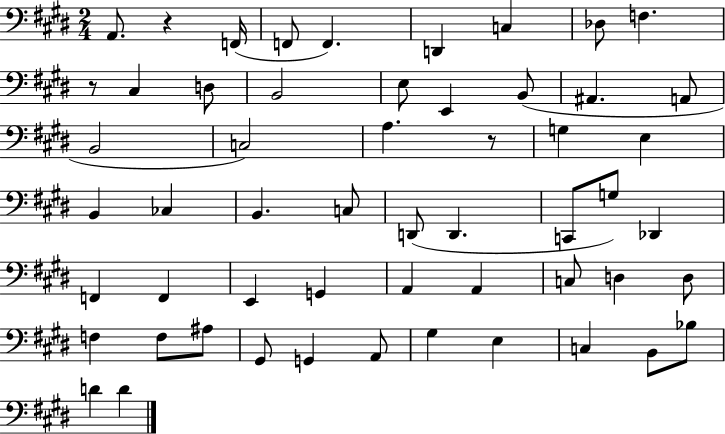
A2/e. R/q F2/s F2/e F2/q. D2/q C3/q Db3/e F3/q. R/e C#3/q D3/e B2/h E3/e E2/q B2/e A#2/q. A2/e B2/h C3/h A3/q. R/e G3/q E3/q B2/q Cb3/q B2/q. C3/e D2/e D2/q. C2/e G3/e Db2/q F2/q F2/q E2/q G2/q A2/q A2/q C3/e D3/q D3/e F3/q F3/e A#3/e G#2/e G2/q A2/e G#3/q E3/q C3/q B2/e Bb3/e D4/q D4/q